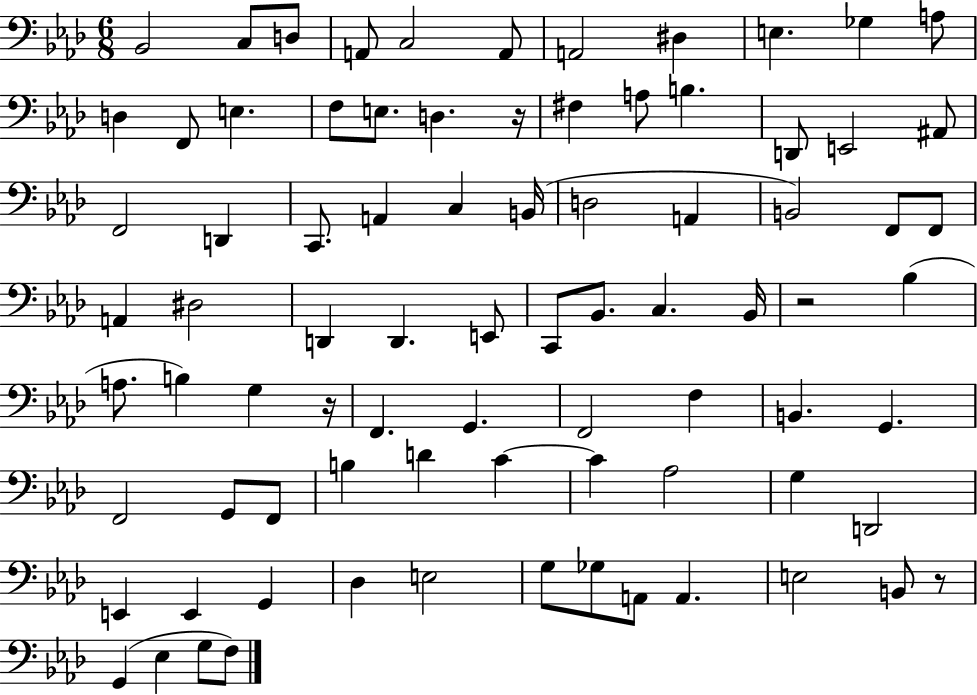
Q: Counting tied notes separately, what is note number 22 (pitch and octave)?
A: E2